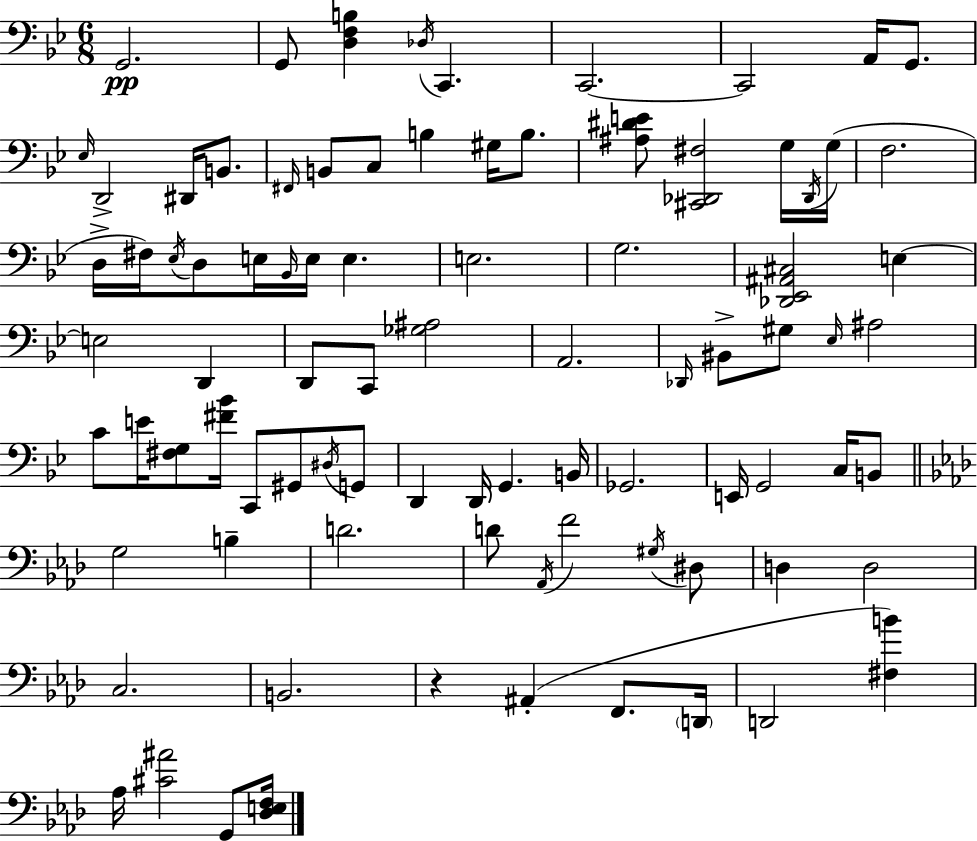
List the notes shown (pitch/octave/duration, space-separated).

G2/h. G2/e [D3,F3,B3]/q {Db3/s} C2/q. C2/h. C2/h A2/s G2/e. {Eb3/s} D2/h D#2/s B2/e. {F#2/s} B2/e C3/e B3/q G#3/s B3/e. [A#3,D#4,E4]/e [C#2,Db2,F#3]/h G3/s {Db2/s} G3/s F3/h. D3/s F#3/s {Eb3/s} D3/e E3/s {Bb2/s} E3/s E3/q. E3/h. G3/h. [Db2,Eb2,A#2,C#3]/h E3/q E3/h D2/q D2/e C2/e [Gb3,A#3]/h A2/h. {Db2/s} B#2/e G#3/e {Eb3/s} A#3/h C4/e E4/s [F#3,G3]/e [F#4,Bb4]/s C2/e G#2/e {D#3/s} G2/e D2/q D2/s G2/q. B2/s Gb2/h. E2/s G2/h C3/s B2/e G3/h B3/q D4/h. D4/e {Ab2/s} F4/h {G#3/s} D#3/e D3/q D3/h C3/h. B2/h. R/q A#2/q F2/e. D2/s D2/h [F#3,B4]/q Ab3/s [C#4,A#4]/h G2/e [Db3,E3,F3]/s